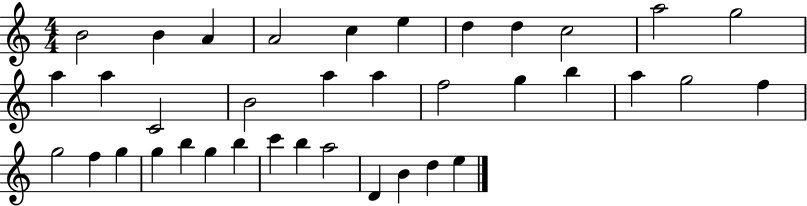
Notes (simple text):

B4/h B4/q A4/q A4/h C5/q E5/q D5/q D5/q C5/h A5/h G5/h A5/q A5/q C4/h B4/h A5/q A5/q F5/h G5/q B5/q A5/q G5/h F5/q G5/h F5/q G5/q G5/q B5/q G5/q B5/q C6/q B5/q A5/h D4/q B4/q D5/q E5/q